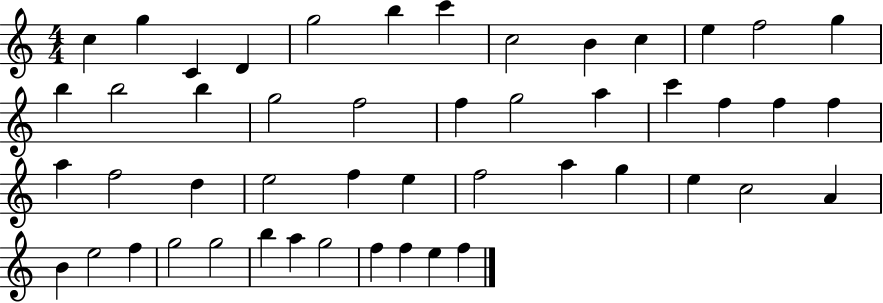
C5/q G5/q C4/q D4/q G5/h B5/q C6/q C5/h B4/q C5/q E5/q F5/h G5/q B5/q B5/h B5/q G5/h F5/h F5/q G5/h A5/q C6/q F5/q F5/q F5/q A5/q F5/h D5/q E5/h F5/q E5/q F5/h A5/q G5/q E5/q C5/h A4/q B4/q E5/h F5/q G5/h G5/h B5/q A5/q G5/h F5/q F5/q E5/q F5/q